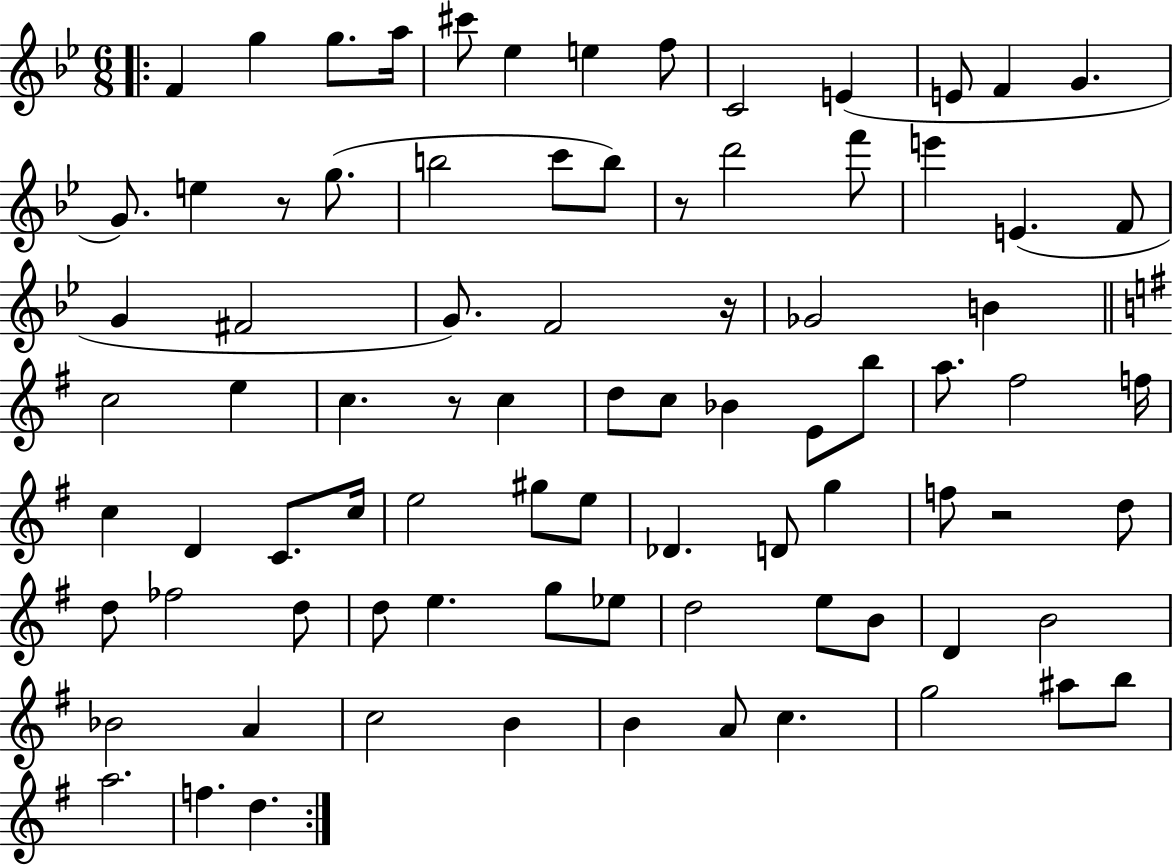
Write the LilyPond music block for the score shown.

{
  \clef treble
  \numericTimeSignature
  \time 6/8
  \key bes \major
  \repeat volta 2 { \bar ".|:" f'4 g''4 g''8. a''16 | cis'''8 ees''4 e''4 f''8 | c'2 e'4( | e'8 f'4 g'4. | \break g'8.) e''4 r8 g''8.( | b''2 c'''8 b''8) | r8 d'''2 f'''8 | e'''4 e'4.( f'8 | \break g'4 fis'2 | g'8.) f'2 r16 | ges'2 b'4 | \bar "||" \break \key e \minor c''2 e''4 | c''4. r8 c''4 | d''8 c''8 bes'4 e'8 b''8 | a''8. fis''2 f''16 | \break c''4 d'4 c'8. c''16 | e''2 gis''8 e''8 | des'4. d'8 g''4 | f''8 r2 d''8 | \break d''8 fes''2 d''8 | d''8 e''4. g''8 ees''8 | d''2 e''8 b'8 | d'4 b'2 | \break bes'2 a'4 | c''2 b'4 | b'4 a'8 c''4. | g''2 ais''8 b''8 | \break a''2. | f''4. d''4. | }
}